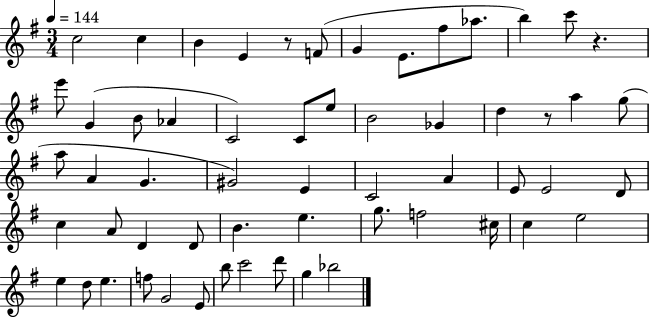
X:1
T:
M:3/4
L:1/8
Q:1/4=144
K:G
c4 c2 | B2 E2 z (=F | G2 E3/2 f _a3/2 | b2) c' z3 |
e' (G2 B _A2 | C4) C e | B4 _G2 | d2 z a2 (g |
a A2 G3 | ^G4) E2 | C4 A2 | E E4 D |
c2 A D2 D | B3 e3 | g3/2 =f4 ^c/2 | c2 e4 |
e2 d e3 | =f G4 E | b c'4 d' | g2 _b4 |]